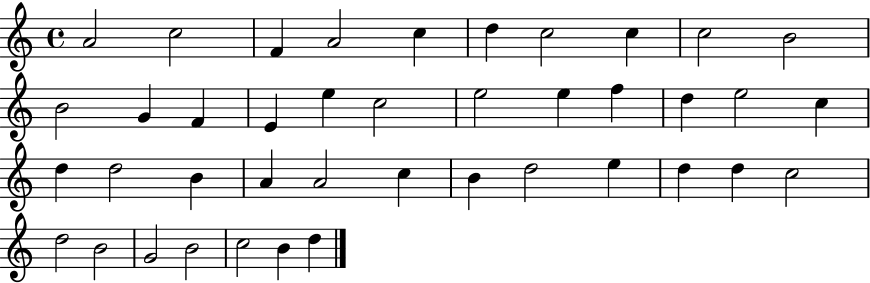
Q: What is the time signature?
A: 4/4